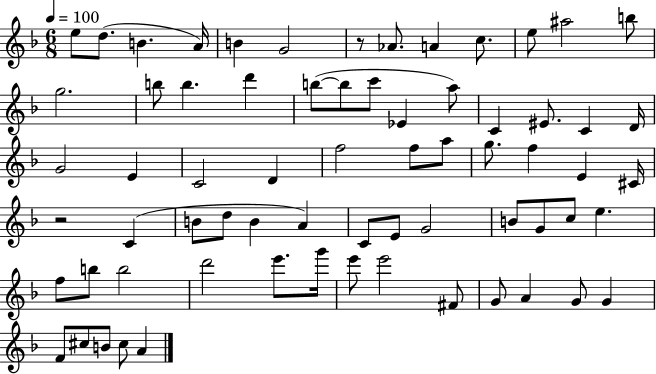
X:1
T:
M:6/8
L:1/8
Q:1/4=100
K:F
e (d3/2 =B3 A/2) | =B2 G4 | z _A3/2 =A2 c3/2 | e ^a4 =b |
g6 | =b =b3 d'2 | (=b- =b c' _E2 a) | C2 ^E3/2 C2 D/2 |
G4 E2 | C4 D2 | f4 f a | g3/2 f2 E2 ^C/2 |
z4 (C2 | =B d =B2 A2) | C E G4 | =B G c e3 |
f =b =b4 | d'4 e'3/2 g'/2 | e' e'4 ^F | G A2 G G2 |
F ^c =B ^c A2 |]